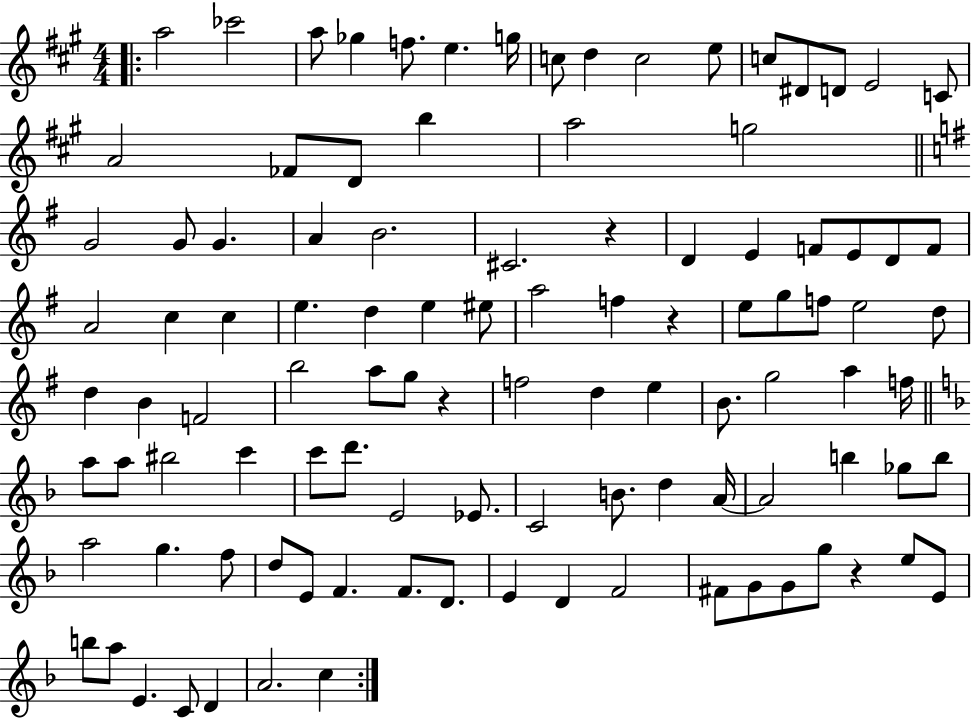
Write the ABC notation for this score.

X:1
T:
M:4/4
L:1/8
K:A
|: a4 _c'4 | a _g2 =f3/2 e3 =g/2 | =c d2 =c4 e | =c ^D =D E4 =C |
A4 _F D b2 | a4 =g4 ||
K:Em
G4 G G3 | A2 B6 | ^C6 z2 | D2 E2 =F E D =F |
A4 c2 c2 | e3 d2 e2 ^e | a4 =f2 z2 | e g =f e4 d |
d2 B2 =F4 | b4 a g z2 | =f4 d2 e2 | B3/2 g4 a2 =f/2 ||
K:F
a a ^b4 c'2 | c' d'3/2 E4 _E3/2 | C4 =B3/2 d2 A/2- | A4 =b2 _g =b |
a4 g3 f | d E F3 F3/2 D3/2 | E2 D2 F4 | ^F G G g z2 e E |
=b a E3 C D2 | A6 c2 :|